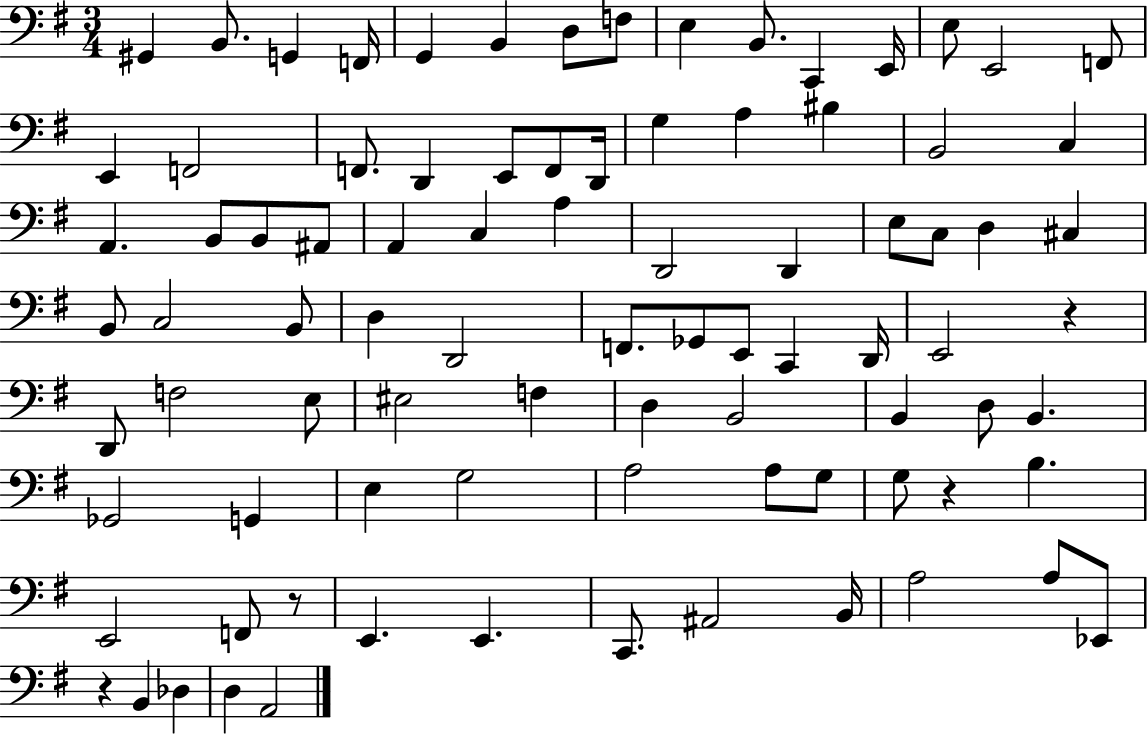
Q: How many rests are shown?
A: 4